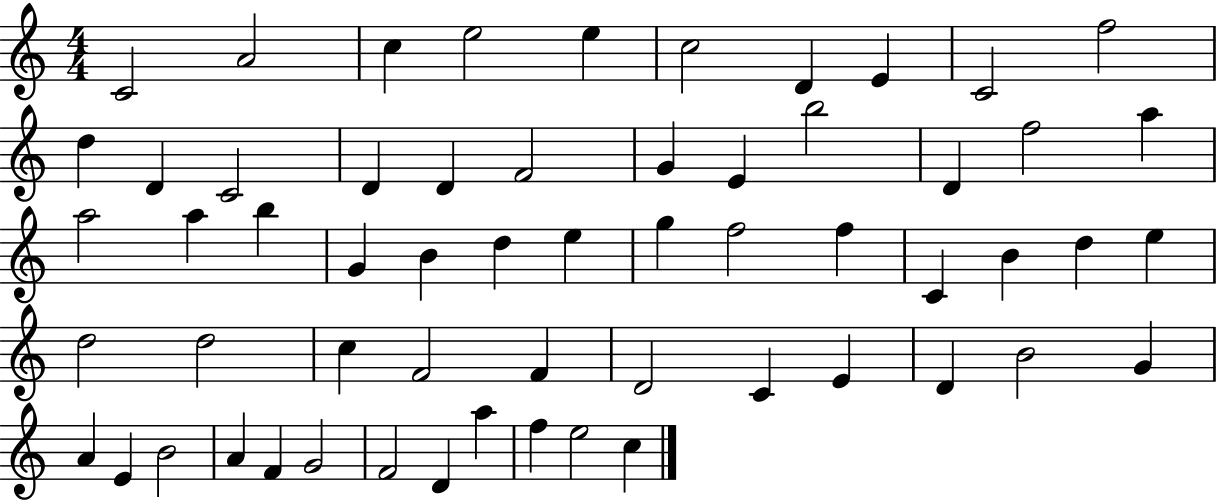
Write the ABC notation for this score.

X:1
T:
M:4/4
L:1/8
K:C
C4 A4 | c2 e4 e2 | c4 D2 E2 | C4 f4 |
d2 D2 C4 | D2 D2 F4 | G2 E2 b4 | D2 f4 a2 |
a4 a2 b2 | G2 B2 d2 e2 | g2 f4 f2 | C2 B2 d2 e2 |
d4 d4 | c2 F4 F2 | D4 C2 E2 | D2 B4 G2 |
A2 E2 B4 | A2 F2 G4 | F4 D2 a2 | f2 e4 c2 |]